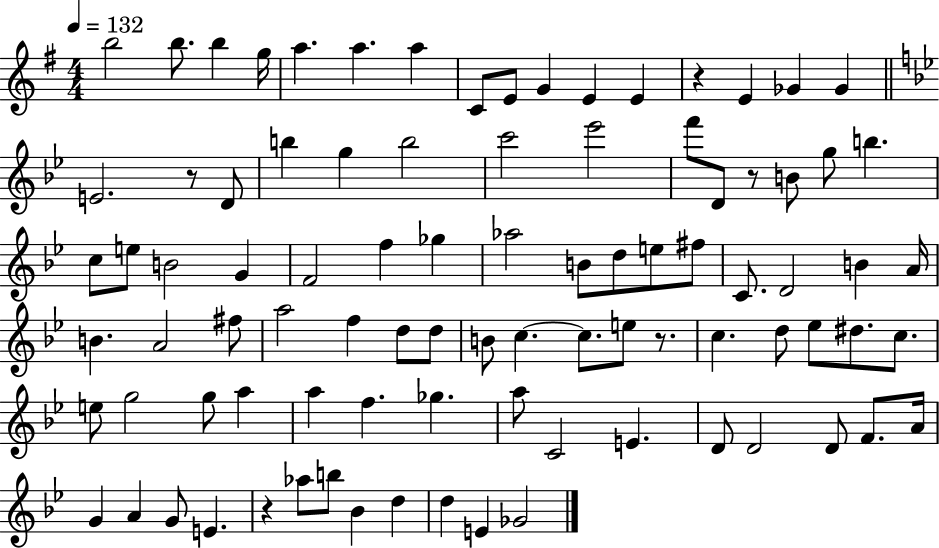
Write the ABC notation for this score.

X:1
T:
M:4/4
L:1/8
Q:1/4=132
K:G
b4 b3/2 b2 g/2 | a3 a3 a2 | C E G2 E2 E2 | z2 E2 _G2 _G2 ||
K:Gm
=E6 z D | =b2 g2 =b4 | c'4 e'4 | f' D z =B g =b3 |
c =e =B4 G2 | F4 f2 _g2 | _a4 =B d =e ^f | C3/2 D4 =B2 A/2 |
=B3 A4 ^f | a4 f2 d d | =B c3- c3/2 =e z3/2 | c3 d e ^d3/2 c3/2 |
=e g4 g a2 | a2 f3 _g3 | a C4 =E3 | D D4 D F3/2 A/2 |
G2 A2 G =E3 | z2 _a =b _B2 d2 | d2 =E2 _G4 |]